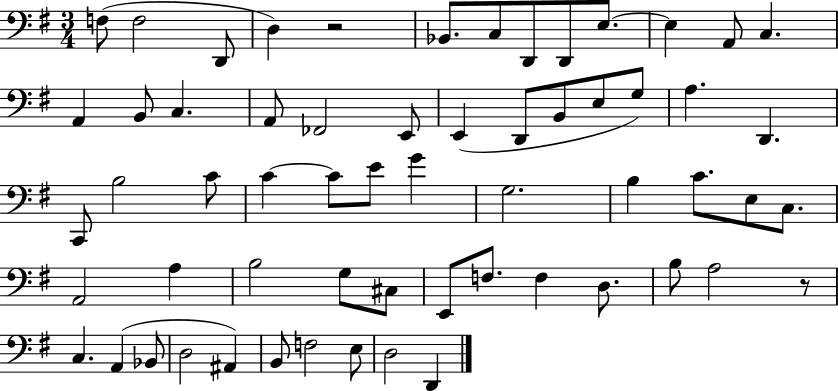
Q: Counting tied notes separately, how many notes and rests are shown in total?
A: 60